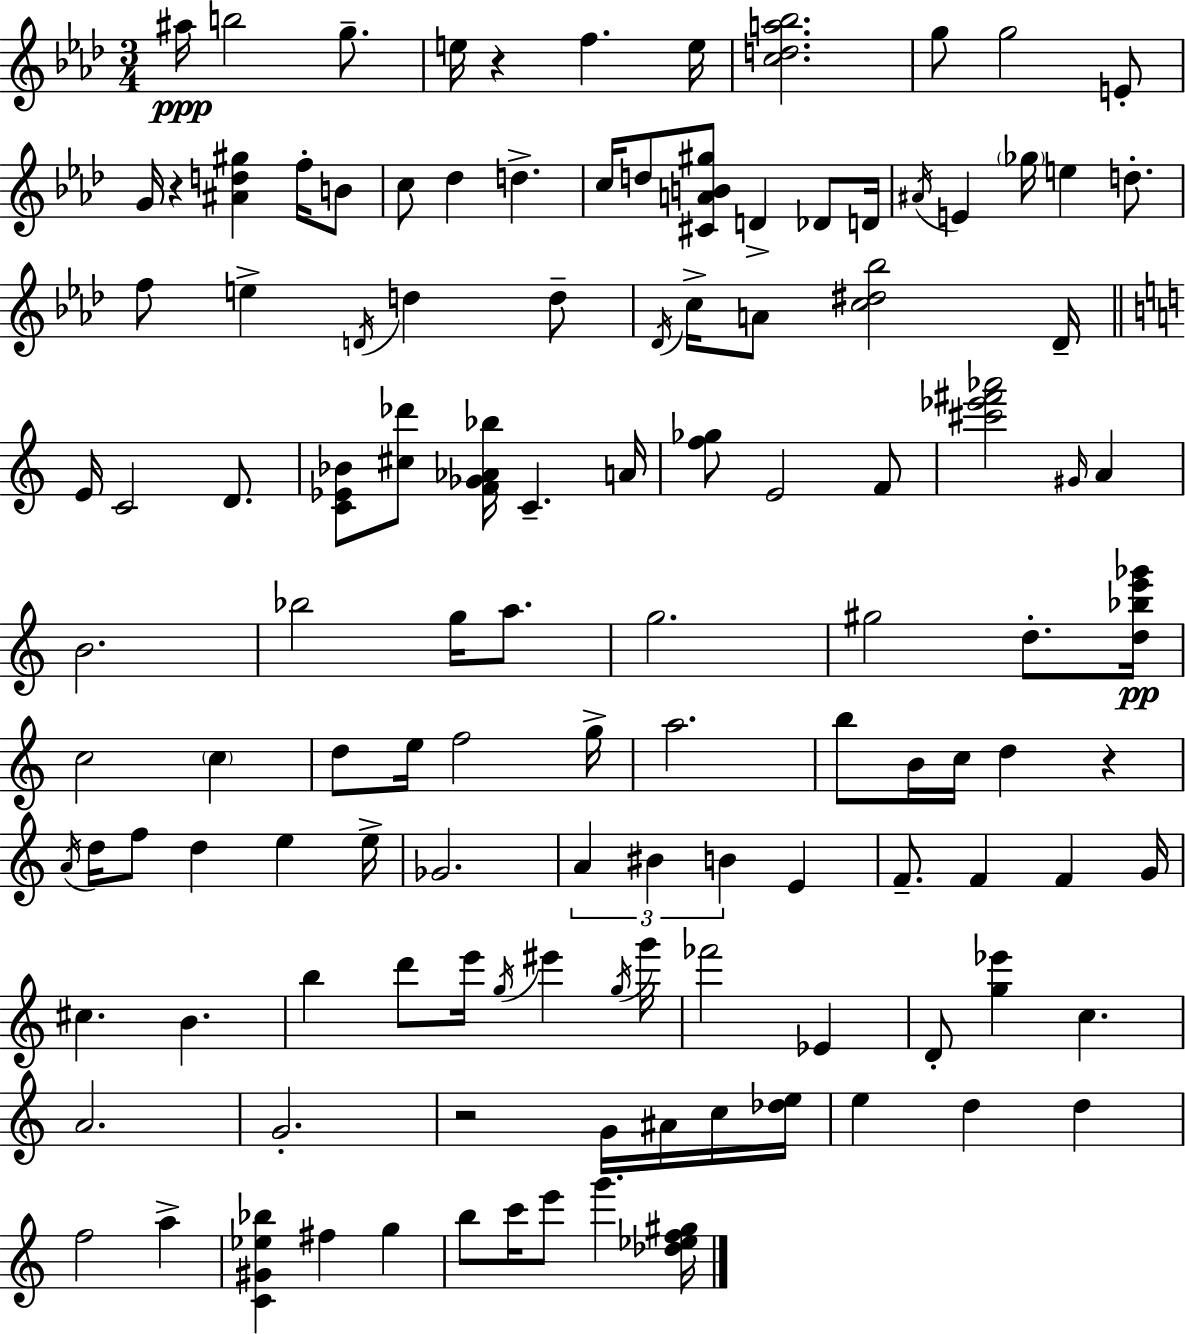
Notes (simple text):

A#5/s B5/h G5/e. E5/s R/q F5/q. E5/s [C5,D5,A5,Bb5]/h. G5/e G5/h E4/e G4/s R/q [A#4,D5,G#5]/q F5/s B4/e C5/e Db5/q D5/q. C5/s D5/e [C#4,A4,B4,G#5]/e D4/q Db4/e D4/s {A#4/s} E4/q Gb5/s E5/q D5/e. F5/e E5/q {D4/s} D5/q D5/e {Db4/s} C5/s A4/e [C5,D#5,Bb5]/h Db4/s E4/s C4/h D4/e. [C4,Eb4,Bb4]/e [C#5,Db6]/e [F4,Gb4,Ab4,Bb5]/s C4/q. A4/s [F5,Gb5]/e E4/h F4/e [C#6,Eb6,F#6,Ab6]/h {G#4/s} A4/q B4/h. Bb5/h G5/s A5/e. G5/h. G#5/h D5/e. [D5,Bb5,E6,Gb6]/s C5/h C5/q D5/e E5/s F5/h G5/s A5/h. B5/e B4/s C5/s D5/q R/q {A4/s} D5/s F5/e D5/q E5/q E5/s Gb4/h. 3(A4/q B#4/q B4/q) E4/q F4/e. F4/q F4/q G4/s C#5/q. B4/q. B5/q D6/e E6/s {G5/s} E#6/q {G5/s} G6/s Fb6/h Eb4/q D4/e [G5,Eb6]/q C5/q. A4/h. G4/h. R/h G4/s A#4/s C5/s [Db5,E5]/s E5/q D5/q D5/q F5/h A5/q [C4,G#4,Eb5,Bb5]/q F#5/q G5/q B5/e C6/s E6/e G6/q. [Db5,Eb5,F5,G#5]/s